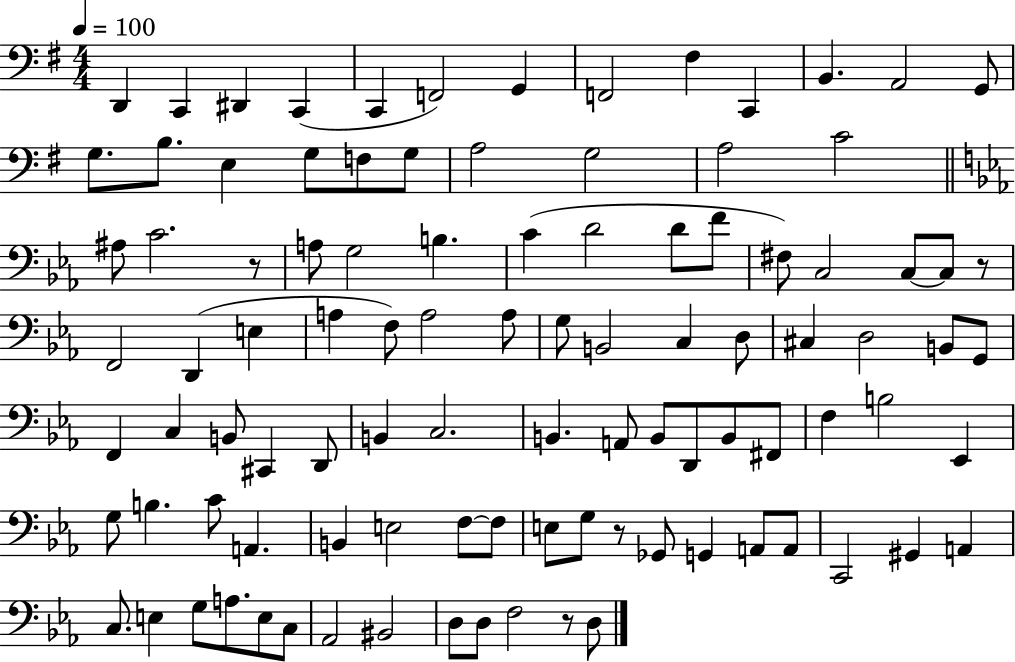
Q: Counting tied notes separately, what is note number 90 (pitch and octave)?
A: C3